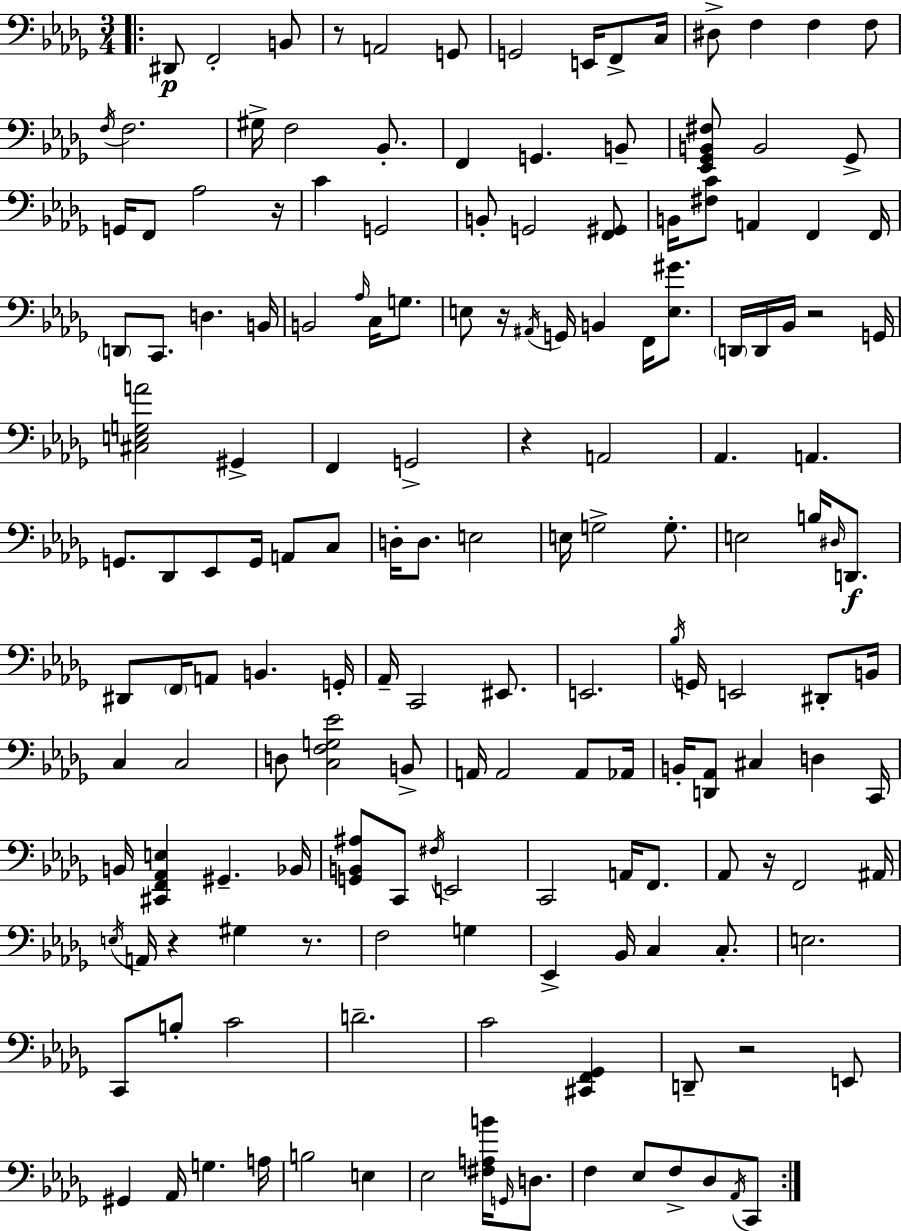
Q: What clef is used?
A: bass